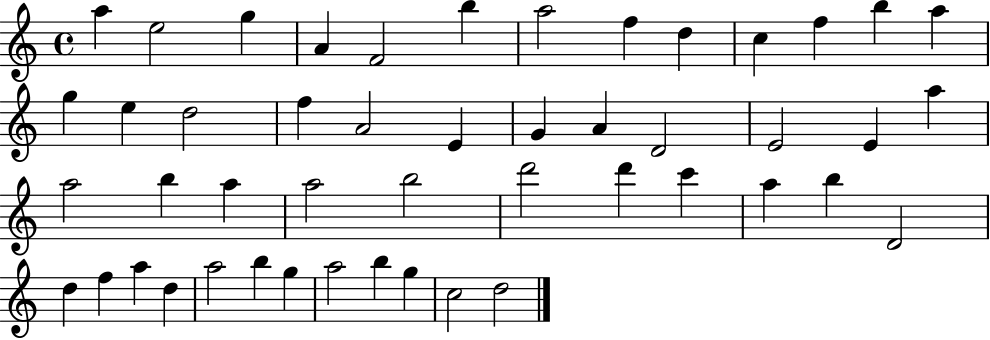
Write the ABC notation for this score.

X:1
T:
M:C
L:1/8
K:C
a2 e4 g2 | A2 F4 b2 | a4 f2 d2 | c2 f2 b2 a2 |
g2 e2 d4 | f2 A4 E2 | G2 A2 D4 | E4 E2 a2 |
a4 b2 a2 | a4 b4 | d'4 d'2 c'2 | a2 b2 D4 |
d2 f2 a2 d2 | a4 b2 g2 | a4 b2 g2 | c4 d4 |]